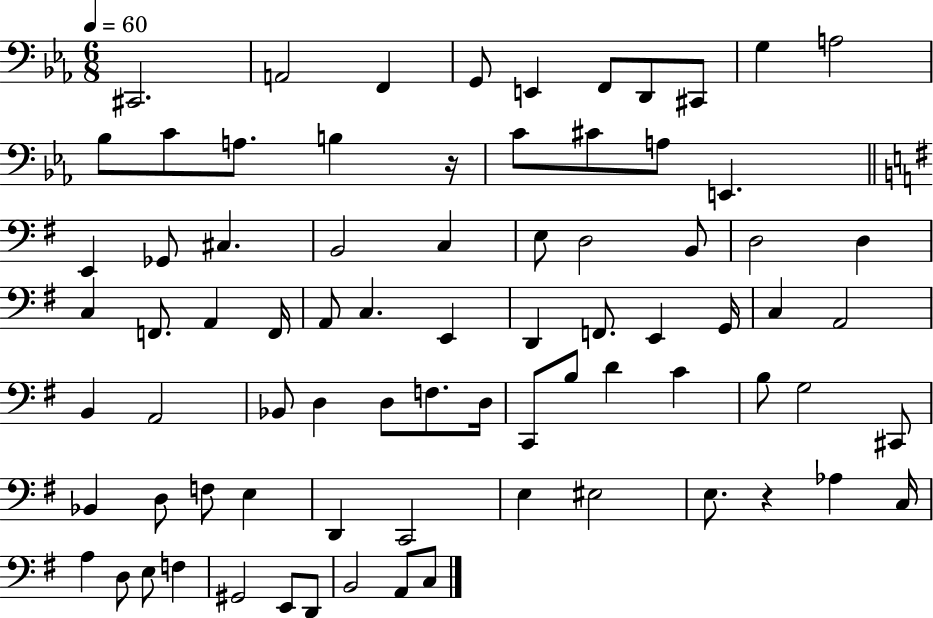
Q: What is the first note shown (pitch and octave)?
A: C#2